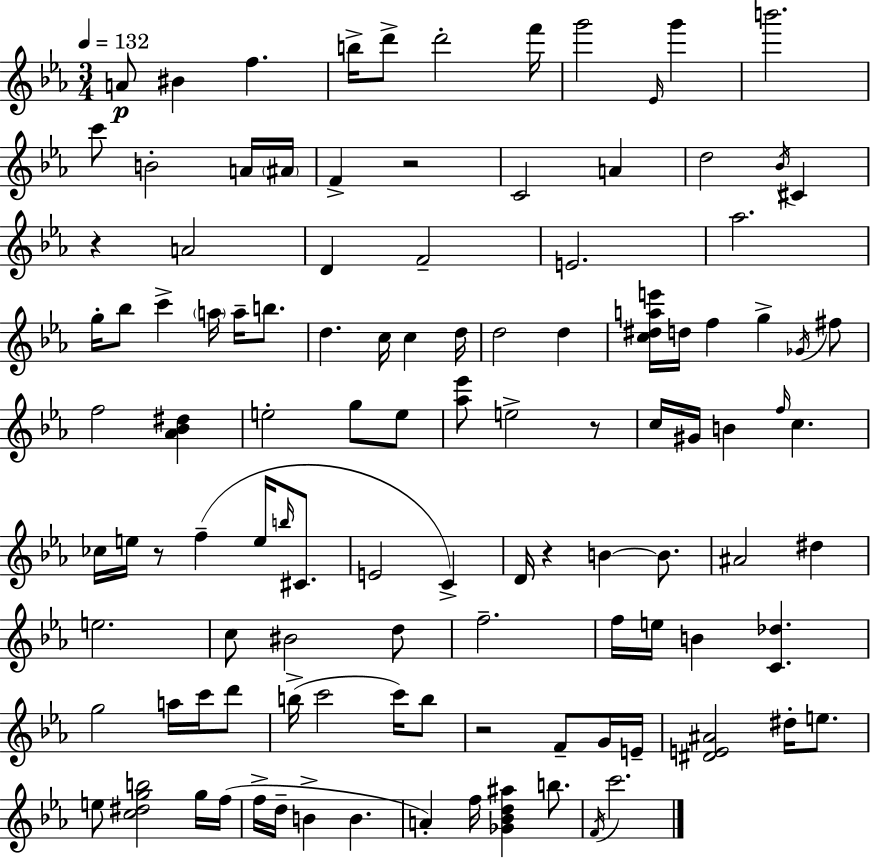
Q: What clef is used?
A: treble